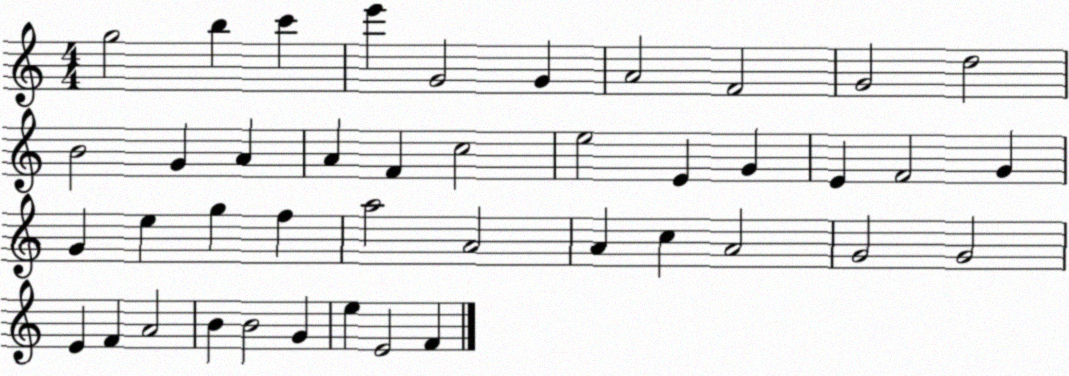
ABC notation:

X:1
T:
M:4/4
L:1/8
K:C
g4 b2 c'2 | e'2 G4 G2 | A4 F4 | G4 d4 |
B4 G2 A2 | A2 F2 c4 | e4 E2 G2 | E2 F4 G2 |
G2 e2 g2 f2 | a4 A4 | A2 c2 A4 | G4 G4 |
E2 F2 A4 | B2 B4 G2 | e2 E4 F2 |]